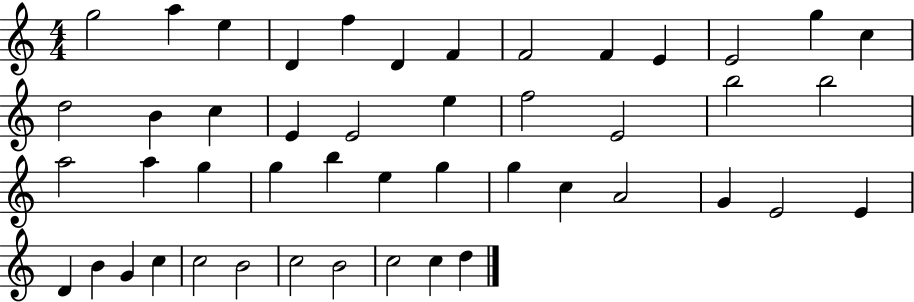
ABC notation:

X:1
T:
M:4/4
L:1/8
K:C
g4 a2 e2 | D2 f2 D2 F2 | F4 F2 E2 | E4 g2 c2 |
d4 B2 c2 | E2 E4 e2 | f4 E4 | b4 b4 |
a4 a2 g2 | g2 b2 e2 g2 | g2 c2 A4 | G2 E4 E2 |
D2 B2 G2 c2 | c4 B4 | c4 B4 | c4 c2 d2 |]